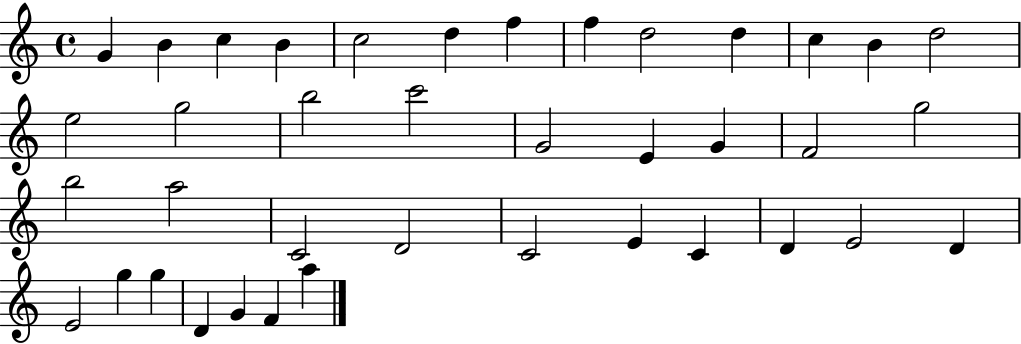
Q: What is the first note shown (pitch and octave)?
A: G4